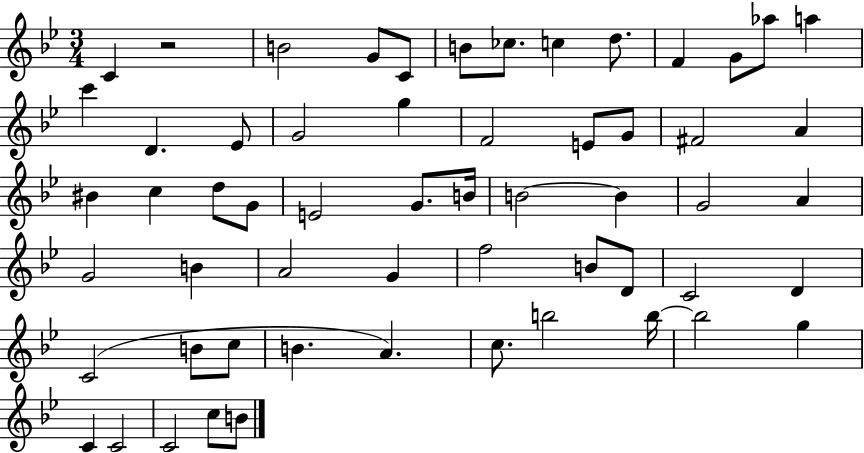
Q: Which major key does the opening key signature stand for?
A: Bb major